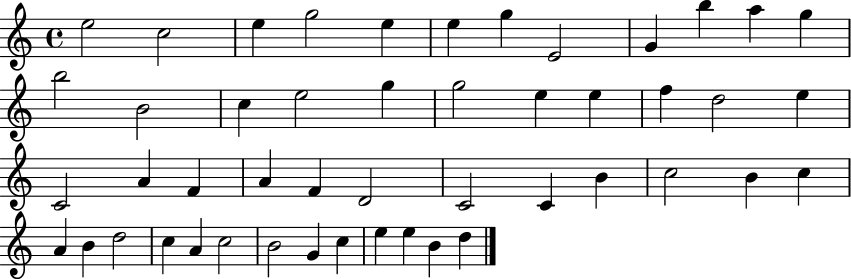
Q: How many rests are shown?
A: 0